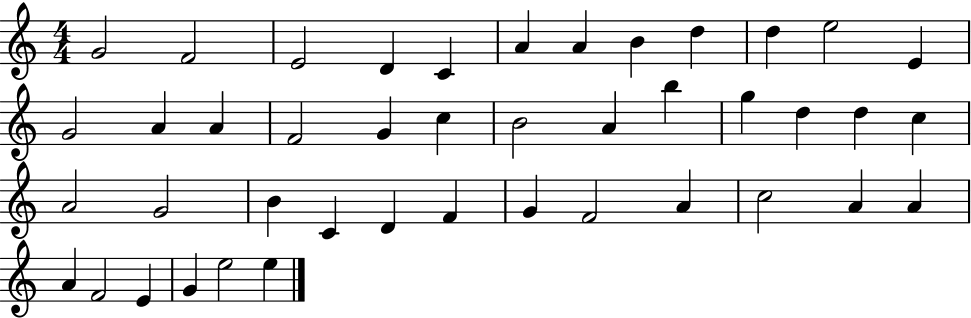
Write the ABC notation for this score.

X:1
T:
M:4/4
L:1/8
K:C
G4 F4 | E4 D2 C2 | A2 A2 B2 d2 | d2 e4 E2 |
G4 A2 A2 | F4 G2 c2 | B4 A2 b2 | g2 d2 d2 c2 |
A4 G4 | B2 C2 D2 F2 | G2 F4 A2 | c4 A2 A2 |
A2 F4 E2 | G2 e4 e2 |]